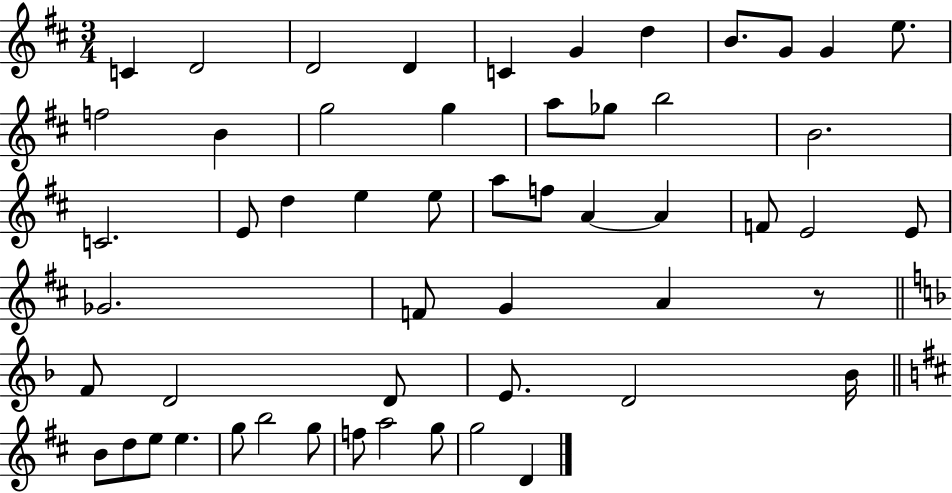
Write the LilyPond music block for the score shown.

{
  \clef treble
  \numericTimeSignature
  \time 3/4
  \key d \major
  c'4 d'2 | d'2 d'4 | c'4 g'4 d''4 | b'8. g'8 g'4 e''8. | \break f''2 b'4 | g''2 g''4 | a''8 ges''8 b''2 | b'2. | \break c'2. | e'8 d''4 e''4 e''8 | a''8 f''8 a'4~ a'4 | f'8 e'2 e'8 | \break ges'2. | f'8 g'4 a'4 r8 | \bar "||" \break \key f \major f'8 d'2 d'8 | e'8. d'2 bes'16 | \bar "||" \break \key d \major b'8 d''8 e''8 e''4. | g''8 b''2 g''8 | f''8 a''2 g''8 | g''2 d'4 | \break \bar "|."
}